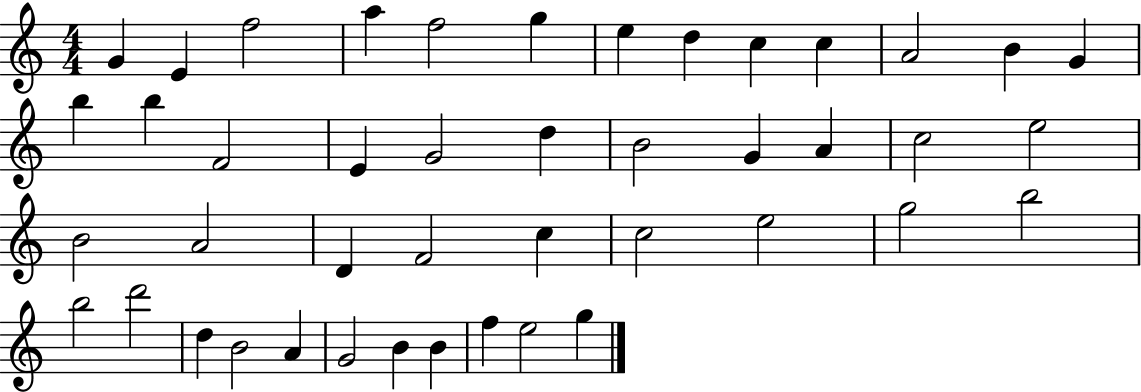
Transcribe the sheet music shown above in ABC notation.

X:1
T:
M:4/4
L:1/8
K:C
G2 E2 f4 | a2 f4 g2 | e2 d2 c2 c2 | A4 B2 G2 |
b2 b2 F4 | E2 G4 d2 | B4 G2 A2 | c4 e4 |
B4 A4 | D2 F4 c2 | c4 e4 | g4 b4 |
b4 d'4 | d2 B4 A2 | G4 B2 B2 | f2 e4 g2 |]